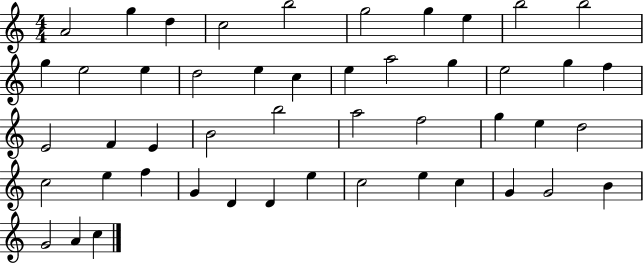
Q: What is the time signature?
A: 4/4